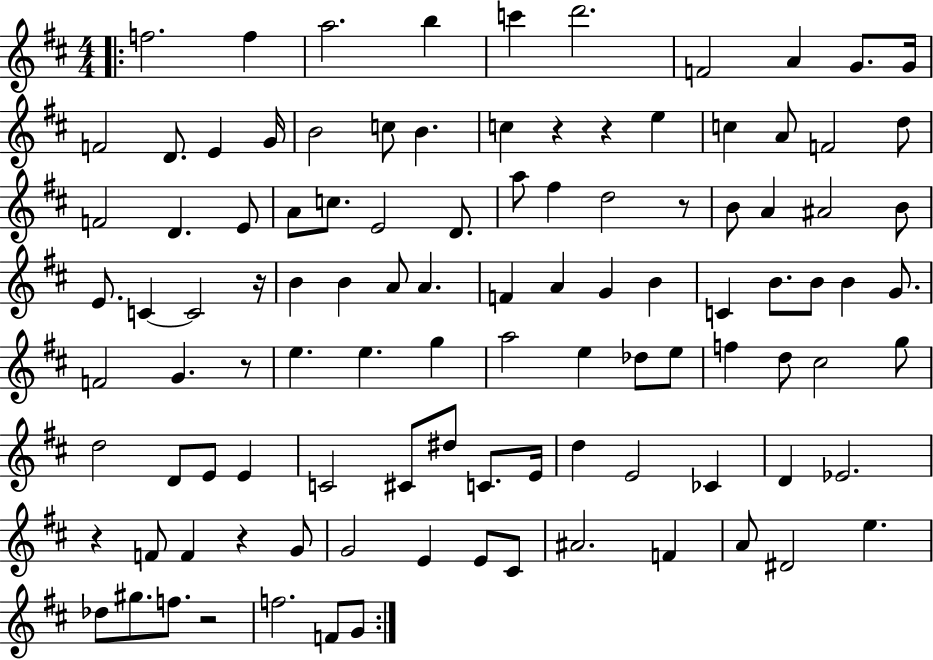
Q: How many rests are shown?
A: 8